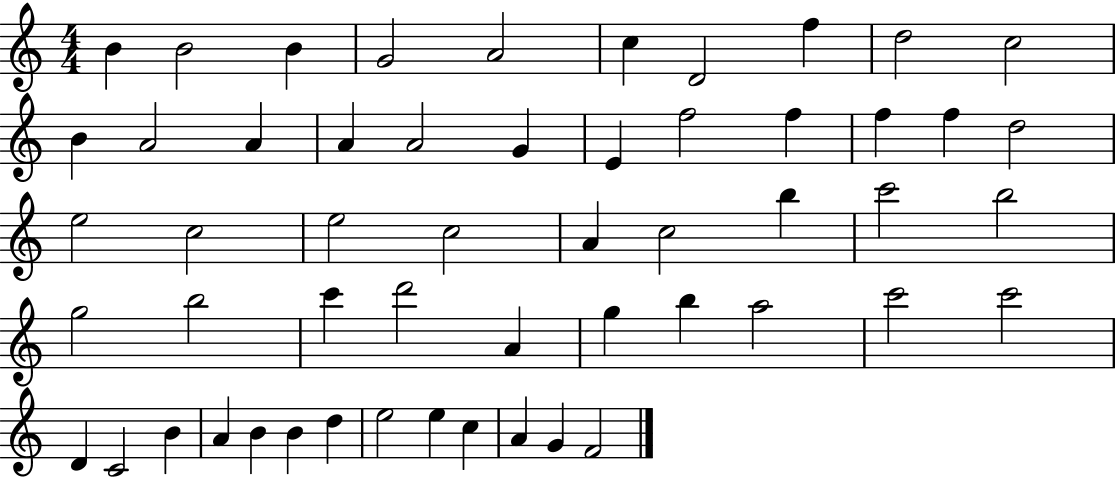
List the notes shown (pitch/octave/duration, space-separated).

B4/q B4/h B4/q G4/h A4/h C5/q D4/h F5/q D5/h C5/h B4/q A4/h A4/q A4/q A4/h G4/q E4/q F5/h F5/q F5/q F5/q D5/h E5/h C5/h E5/h C5/h A4/q C5/h B5/q C6/h B5/h G5/h B5/h C6/q D6/h A4/q G5/q B5/q A5/h C6/h C6/h D4/q C4/h B4/q A4/q B4/q B4/q D5/q E5/h E5/q C5/q A4/q G4/q F4/h